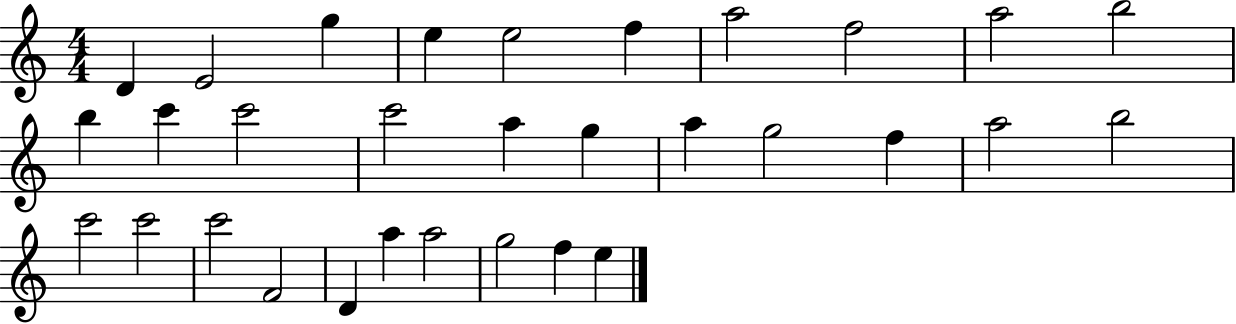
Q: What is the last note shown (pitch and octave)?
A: E5